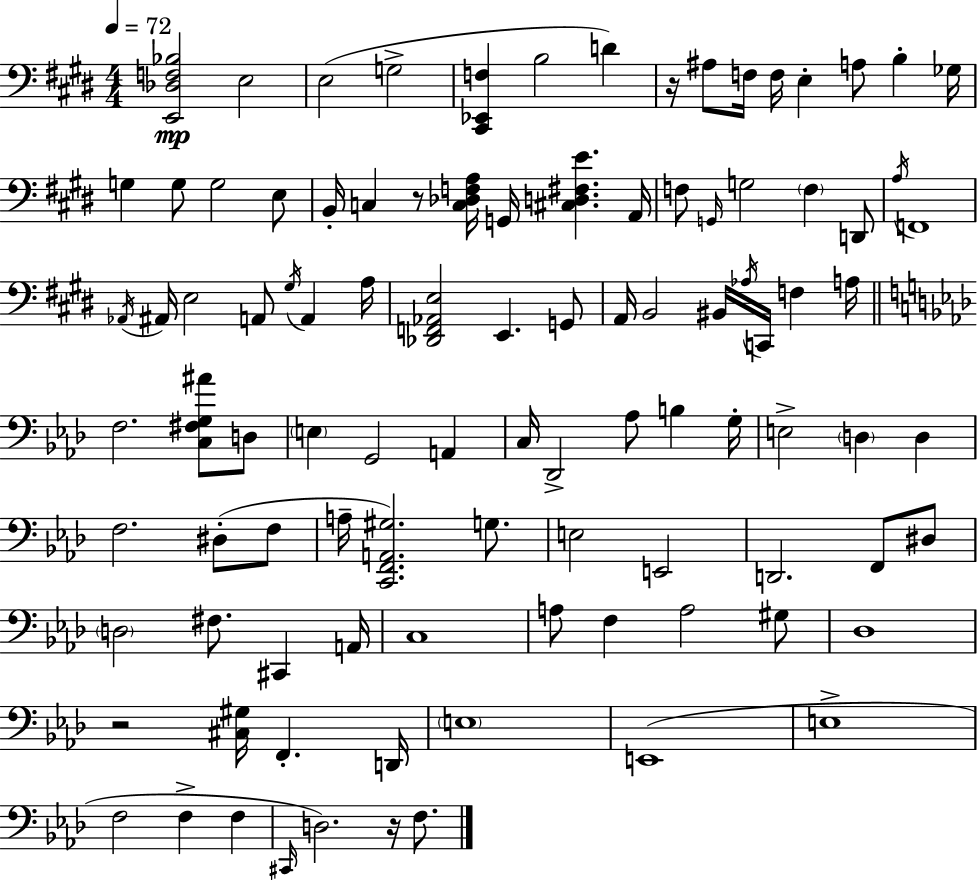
X:1
T:
M:4/4
L:1/8
Q:1/4=72
K:E clef=bass
!mp![E,,_D,=F,_B,]4 E,4 | (E,4 !accent!=G,4 | [C,,_E,,=F,]2 B,4 =D2) | z/2 ^A, =F,/2 =F,/2 .E,2 =A, .B,2 _G,/2 |
=G,2 =G, =G,4 E, | .B,,/2 =C,2 z [=C,_D,=F,A,]/2 =G,,/2 [^C,=D,^F,E]3 A,,/2 | =F, {=G,,/2} =G,4 =F,2 =D,, | {/A,/2} =F,,8 |
{/_A,,/2} ^A,,/2 E,4 =A,, {/G,/2} =A,,2 =A,/2 | [_D,,=F,,_A,,E,]4 E,,3 =G,, | A,,/2 B,,4 ^B,,/2 {/_A,/2} =C,,/2 =F,2 =A,/2 ||
K:Ab clef=bass
F,6 [C,^F,G,^A] =D, | =E,2 G,,4 =A,,2 | C,/2 !accent!D,,4 A, =B,2 .G,/2 | !accent!=E,4 =D,2 =D,2 |
F,6 (.^D, F, | !tenuto!=A,/2 [C,,F,,=A,,^G,]6) =G,3/2 | =E,4 =E,,4 | =D,,6 F,, ^D, |
=D,4 ^F,3/2 ^C,,2 =A,,/2 | C,8 | =A, F,2 =A,4 ^G, | D,8 |
z4 [^C,^G,]/2 .F,,3 =D,,/2 | =E,8 | (=E,,8 | !accent!=E,8 |
F,4 !accent!F,2 F,2 | {^C,,/2} =D,6) z/2 F,3/2 |]